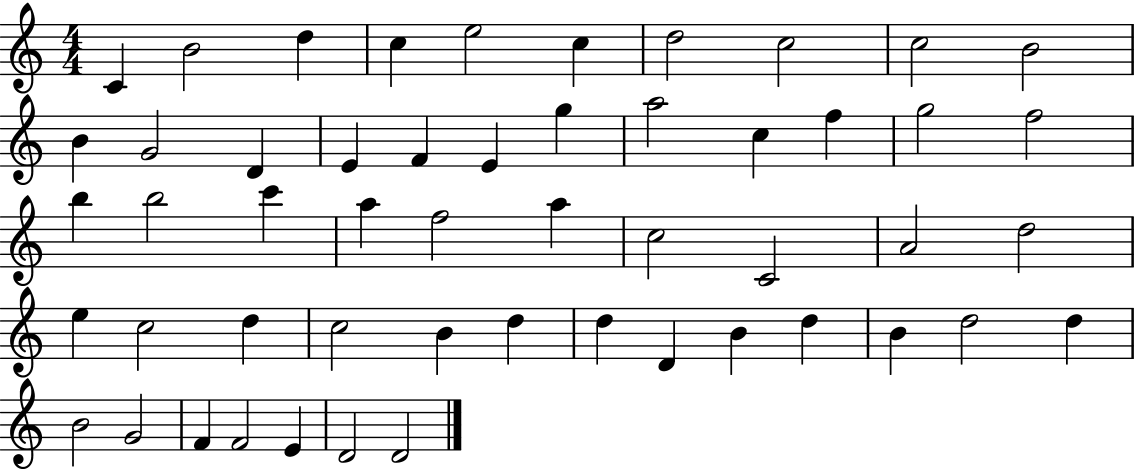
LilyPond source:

{
  \clef treble
  \numericTimeSignature
  \time 4/4
  \key c \major
  c'4 b'2 d''4 | c''4 e''2 c''4 | d''2 c''2 | c''2 b'2 | \break b'4 g'2 d'4 | e'4 f'4 e'4 g''4 | a''2 c''4 f''4 | g''2 f''2 | \break b''4 b''2 c'''4 | a''4 f''2 a''4 | c''2 c'2 | a'2 d''2 | \break e''4 c''2 d''4 | c''2 b'4 d''4 | d''4 d'4 b'4 d''4 | b'4 d''2 d''4 | \break b'2 g'2 | f'4 f'2 e'4 | d'2 d'2 | \bar "|."
}